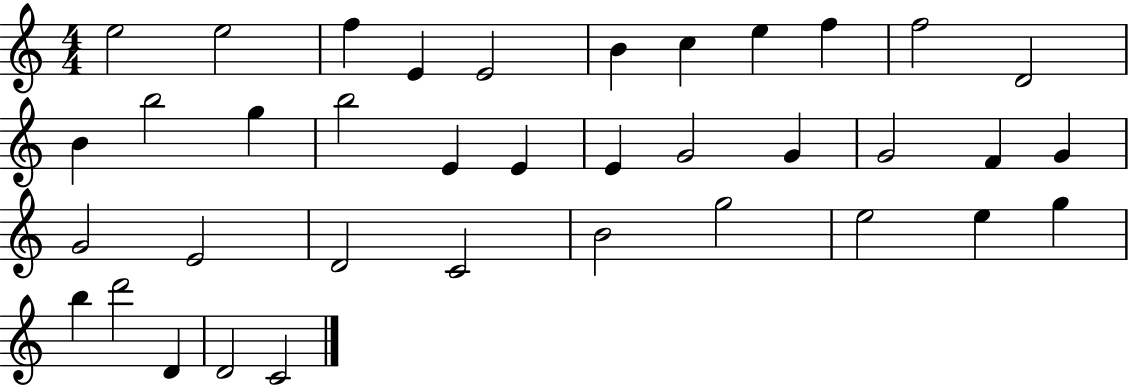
X:1
T:
M:4/4
L:1/8
K:C
e4 e4 | f2 E2 E4 | B2 c2 e2 f2 | f4 D4 |
B2 b4 g2 | b4 E2 E2 | E2 G4 G2 | G4 F2 G2 |
G4 E4 | D4 C4 | B4 g4 | e4 e2 g2 |
b2 d'4 D2 | D4 C4 |]